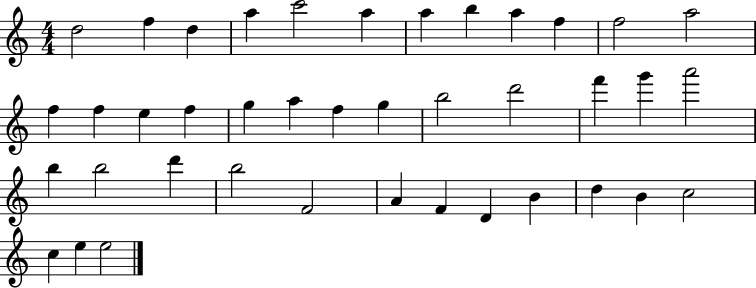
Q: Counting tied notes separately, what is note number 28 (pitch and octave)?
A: D6